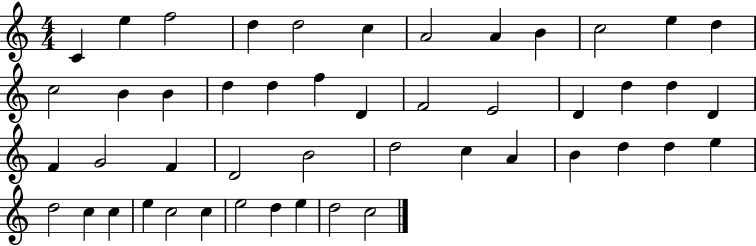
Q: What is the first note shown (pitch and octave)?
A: C4